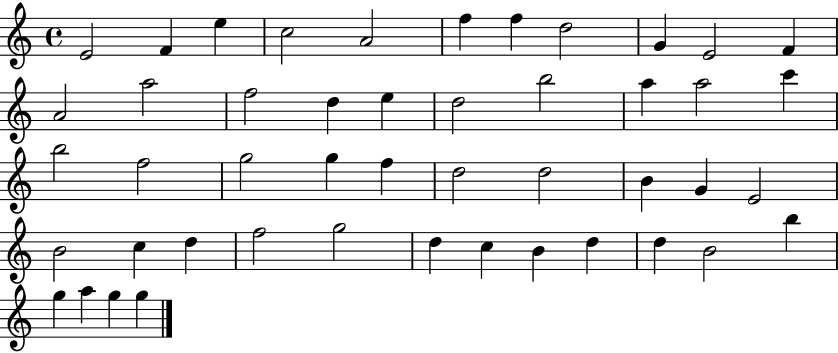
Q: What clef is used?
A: treble